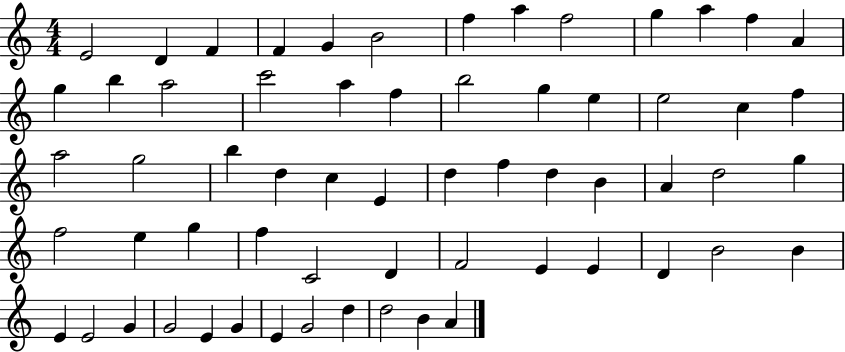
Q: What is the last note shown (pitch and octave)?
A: A4